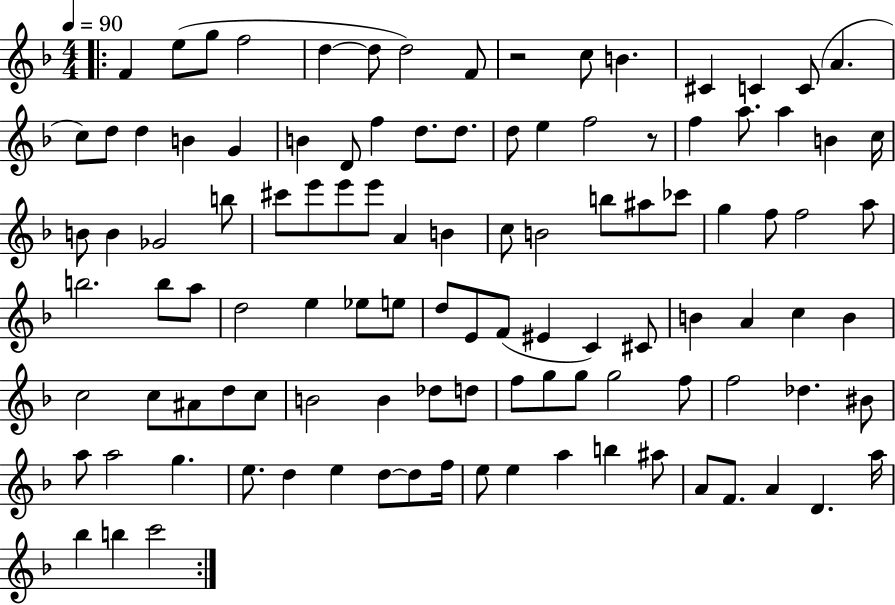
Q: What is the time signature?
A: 4/4